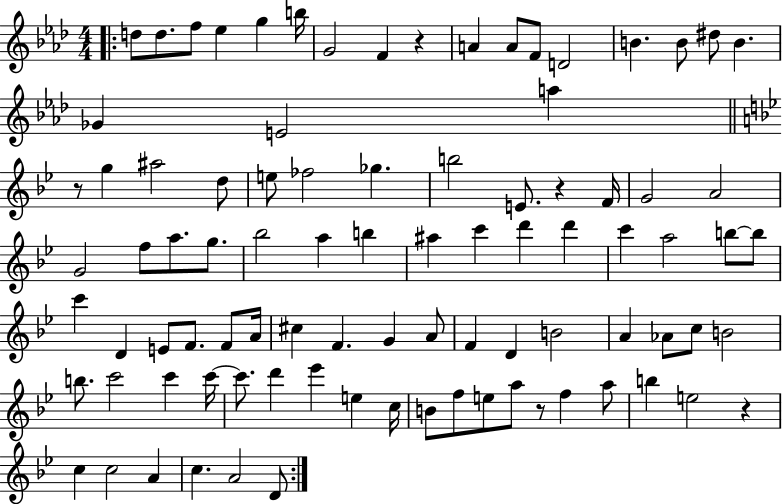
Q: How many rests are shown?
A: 5